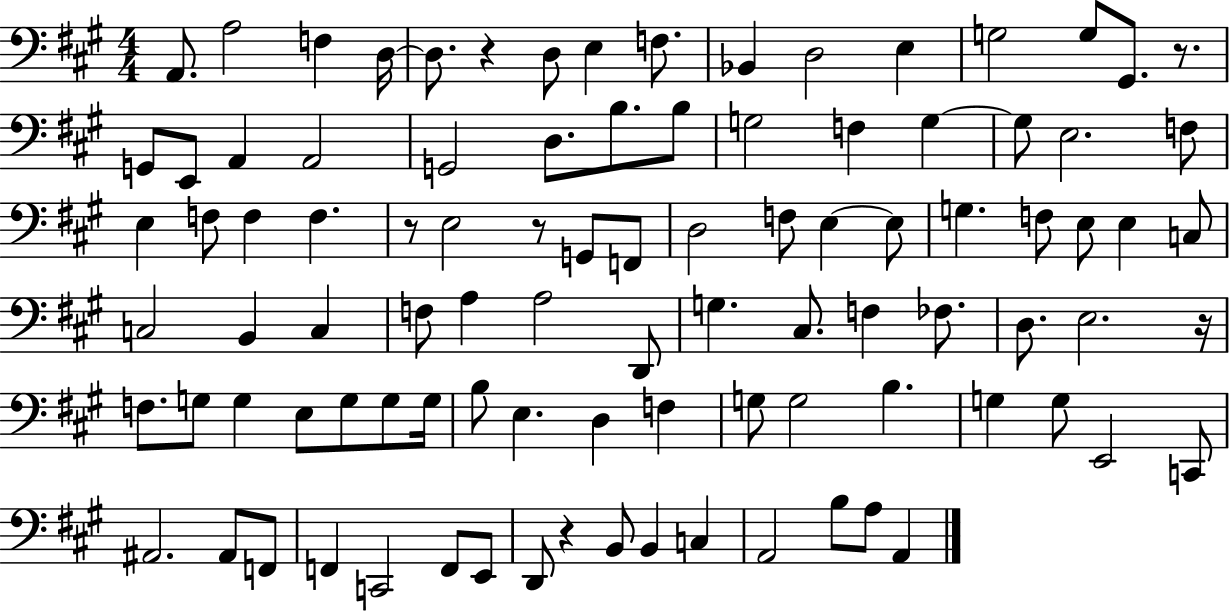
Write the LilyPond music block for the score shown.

{
  \clef bass
  \numericTimeSignature
  \time 4/4
  \key a \major
  a,8. a2 f4 d16~ | d8. r4 d8 e4 f8. | bes,4 d2 e4 | g2 g8 gis,8. r8. | \break g,8 e,8 a,4 a,2 | g,2 d8. b8. b8 | g2 f4 g4~ | g8 e2. f8 | \break e4 f8 f4 f4. | r8 e2 r8 g,8 f,8 | d2 f8 e4~ e8 | g4. f8 e8 e4 c8 | \break c2 b,4 c4 | f8 a4 a2 d,8 | g4. cis8. f4 fes8. | d8. e2. r16 | \break f8. g8 g4 e8 g8 g8 g16 | b8 e4. d4 f4 | g8 g2 b4. | g4 g8 e,2 c,8 | \break ais,2. ais,8 f,8 | f,4 c,2 f,8 e,8 | d,8 r4 b,8 b,4 c4 | a,2 b8 a8 a,4 | \break \bar "|."
}